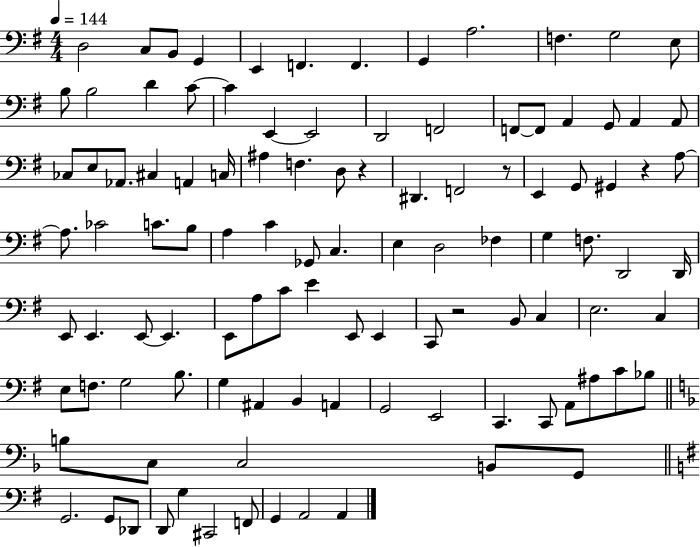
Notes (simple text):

D3/h C3/e B2/e G2/q E2/q F2/q. F2/q. G2/q A3/h. F3/q. G3/h E3/e B3/e B3/h D4/q C4/e C4/q E2/q E2/h D2/h F2/h F2/e F2/e A2/q G2/e A2/q A2/e Cb3/e E3/e Ab2/e. C#3/q A2/q C3/s A#3/q F3/q. D3/e R/q D#2/q. F2/h R/e E2/q G2/e G#2/q R/q A3/e A3/e. Cb4/h C4/e. B3/e A3/q C4/q Gb2/e C3/q. E3/q D3/h Fb3/q G3/q F3/e. D2/h D2/s E2/e E2/q. E2/e E2/q. E2/e A3/e C4/e E4/q E2/e E2/q C2/e R/h B2/e C3/q E3/h. C3/q E3/e F3/e. G3/h B3/e. G3/q A#2/q B2/q A2/q G2/h E2/h C2/q. C2/e A2/e A#3/e C4/e Bb3/e B3/e C3/e C3/h B2/e G2/e G2/h. G2/e Db2/e D2/e G3/q C#2/h F2/e G2/q A2/h A2/q